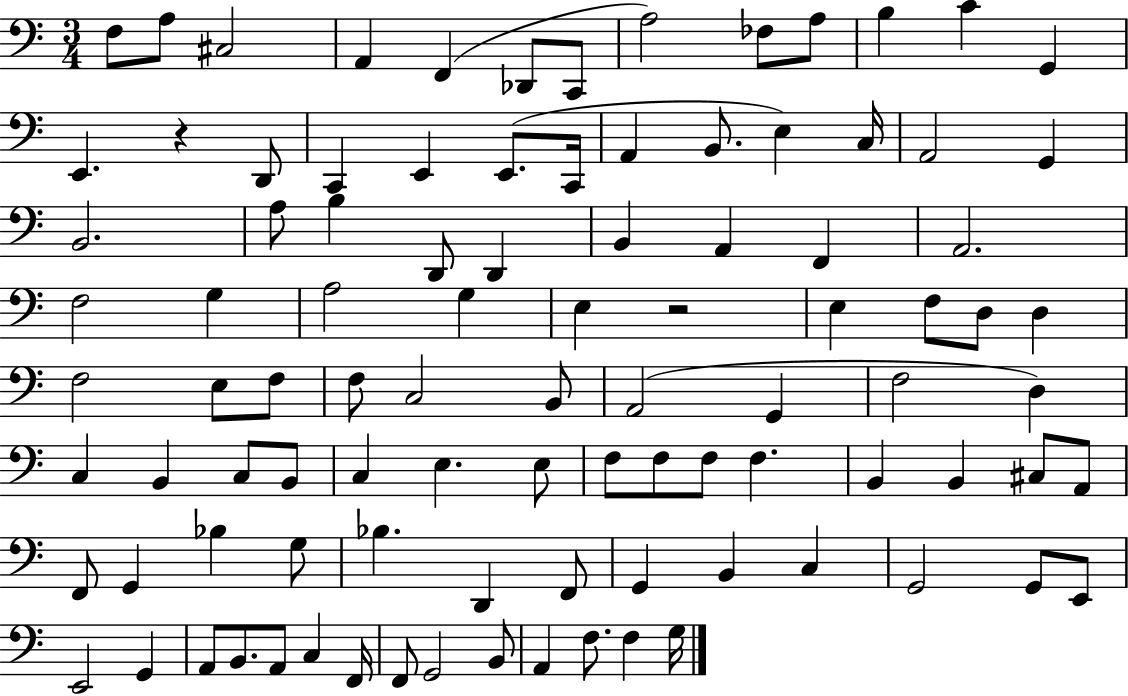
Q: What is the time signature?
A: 3/4